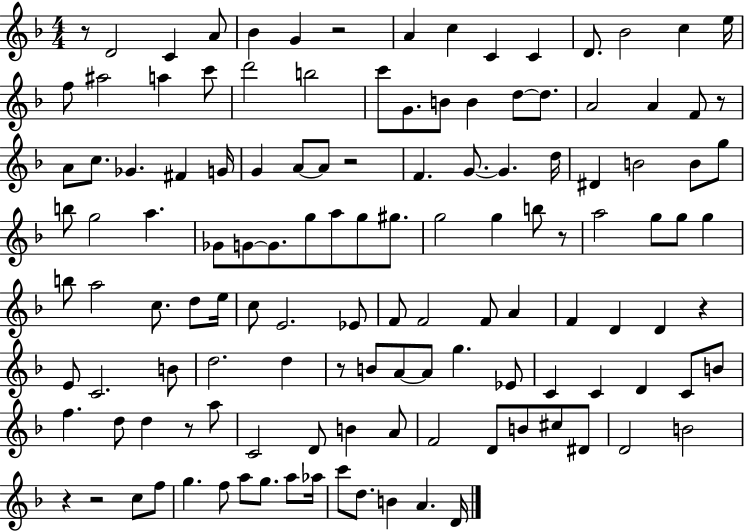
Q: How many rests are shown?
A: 10